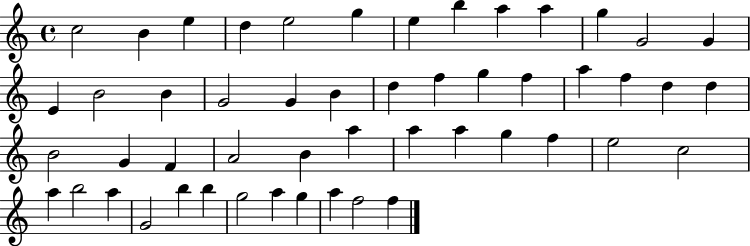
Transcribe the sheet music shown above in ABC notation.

X:1
T:
M:C
L:1/8
K:C
c4 B2 e2 | d2 e4 g2 | e2 b2 a2 a2 | g2 G4 G2 |
E2 B4 B2 | G4 G2 B2 | d2 f2 g2 f2 | a2 f2 d2 d2 |
B4 G2 F2 | A4 B2 a2 | a2 a2 g2 f2 | e4 c4 |
a2 b4 a2 | G4 b2 b2 | g4 a2 g2 | a2 f4 f2 |]